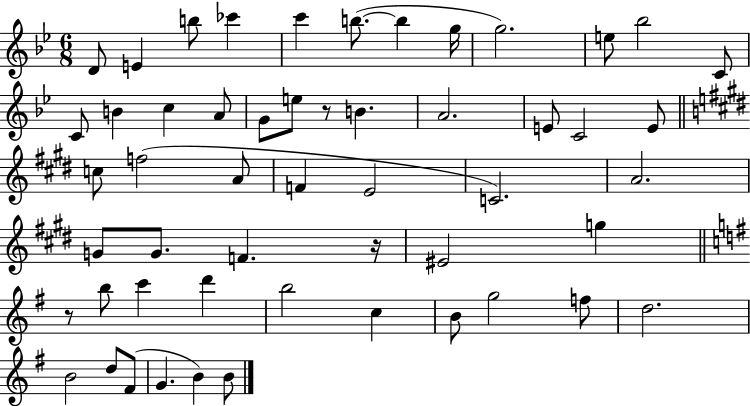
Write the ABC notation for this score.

X:1
T:
M:6/8
L:1/8
K:Bb
D =E2 =b _c'2 | c'2 (=b3/2- =b2 g/2 | g6) | =e b4 C |
C =B2 c2 A | G =e z =B3 | A6 | =E C4 =E ||
K:E
=c (=f4 A | =F2 E4 | =C6) | A6 |
=G =G3/2 =F3 z/2 | ^E4 =g2 ||
K:G
z b c'2 d'2 | b4 c2 | B g4 =f | d6 |
B4 d (F | G3 B2) B |]